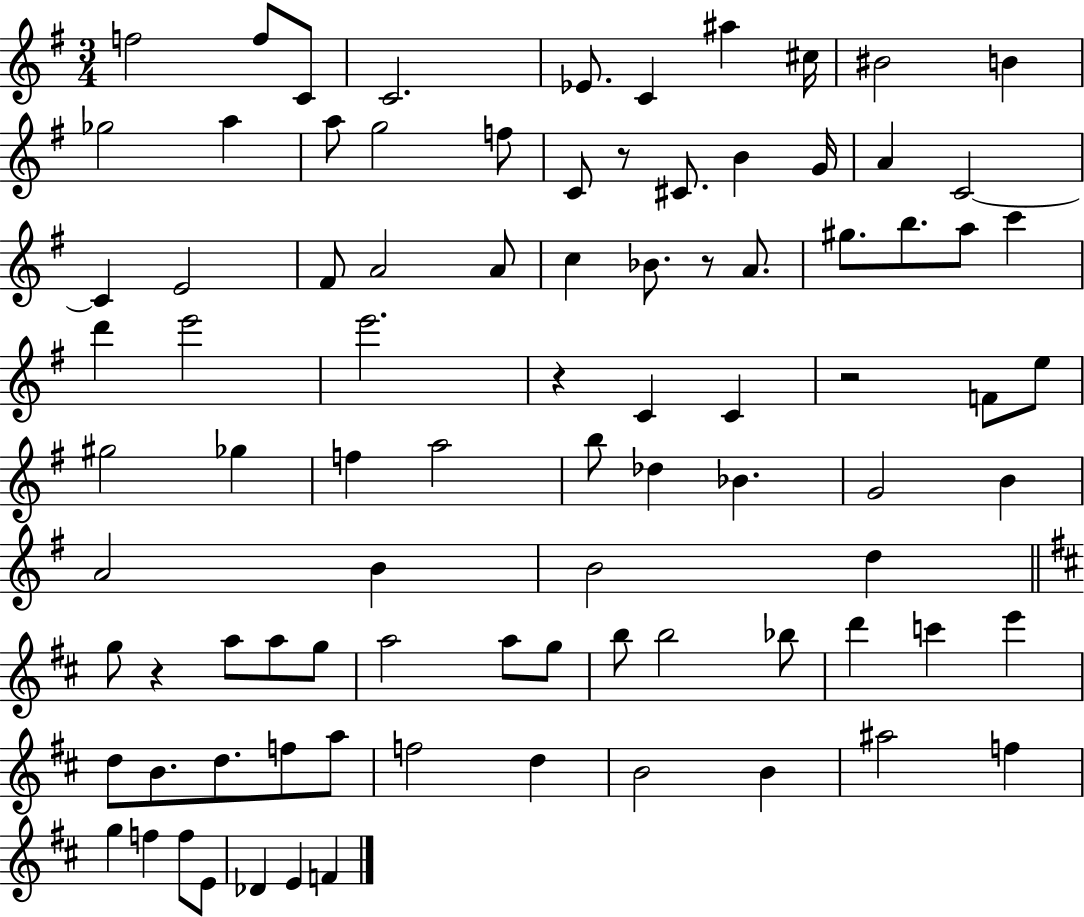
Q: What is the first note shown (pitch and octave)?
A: F5